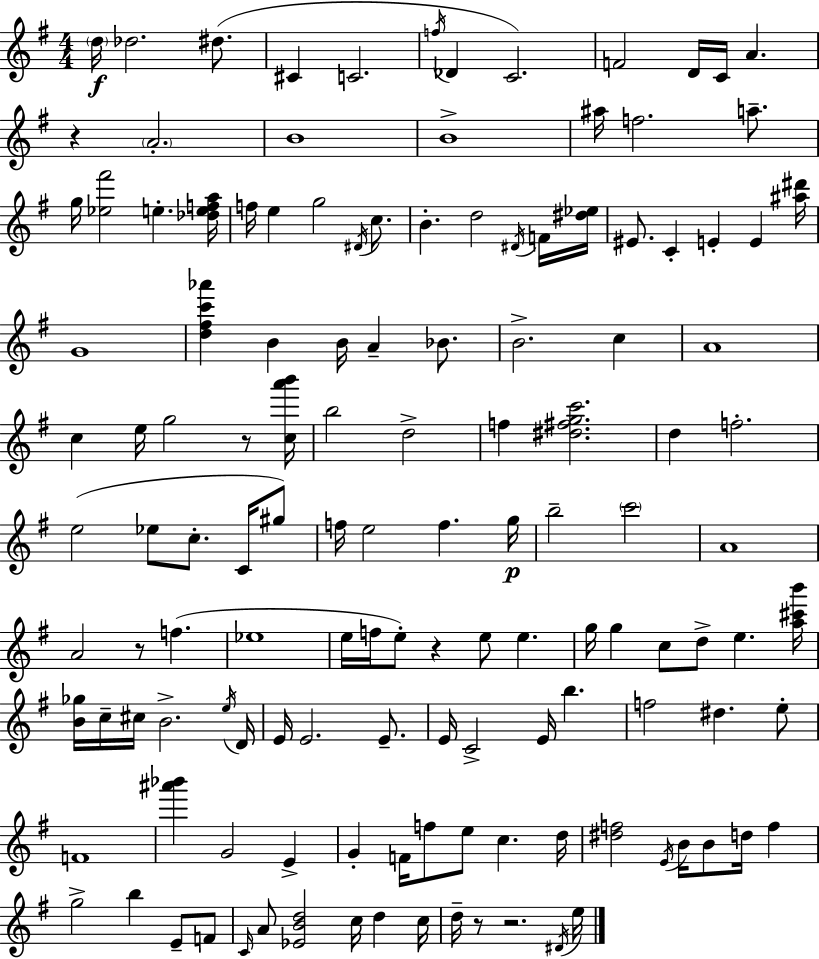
{
  \clef treble
  \numericTimeSignature
  \time 4/4
  \key e \minor
  \parenthesize d''16\f des''2. dis''8.( | cis'4 c'2. | \acciaccatura { f''16 } des'4 c'2.) | f'2 d'16 c'16 a'4. | \break r4 \parenthesize a'2.-. | b'1 | b'1-> | ais''16 f''2. a''8.-- | \break g''16 <ees'' fis'''>2 e''4.-. <des'' e'' f'' a''>16 | f''16 e''4 g''2 \acciaccatura { dis'16 } c''8. | b'4.-. d''2 \acciaccatura { dis'16 } f'16 <dis'' ees''>16 | eis'8. c'4-. e'4-. e'4 <ais'' dis'''>16 | \break g'1 | <d'' fis'' c''' aes'''>4 b'4 b'16 a'4-- bes'8. | b'2.-> c''4 | a'1 | \break c''4 e''16 g''2 r8 <c'' a''' b'''>16 | b''2 d''2-> | f''4 <dis'' fis'' g'' c'''>2. | d''4 f''2.-. | \break e''2( ees''8 c''8.-. c'16 gis''8) | f''16 e''2 f''4. g''16\p | b''2-- \parenthesize c'''2 | a'1 | \break a'2 r8 f''4.( | ees''1 | e''16 f''16 e''8-.) r4 e''8 e''4. | g''16 g''4 c''8 d''8-> e''4. <a'' cis''' b'''>16 | \break <b' ges''>16 c''16-- cis''16 b'2.-> \acciaccatura { e''16 } d'16 | e'16 e'2. e'8.-- | e'16 c'2-> e'16 b''4. | f''2 dis''4. e''8-. | \break f'1 | <ais''' bes'''>4 g'2 e'4-> | g'4-. f'16 f''8 e''8 c''4. d''16 | <dis'' f''>2 \acciaccatura { e'16 } b'16 b'8 d''16 f''4 | \break g''2-> b''4 e'8-- f'8 | \grace { c'16 } a'8 <ees' b' d''>2 c''16 d''4 c''16 | d''16-- r8 r2. \acciaccatura { dis'16 } e''16 | \bar "|."
}